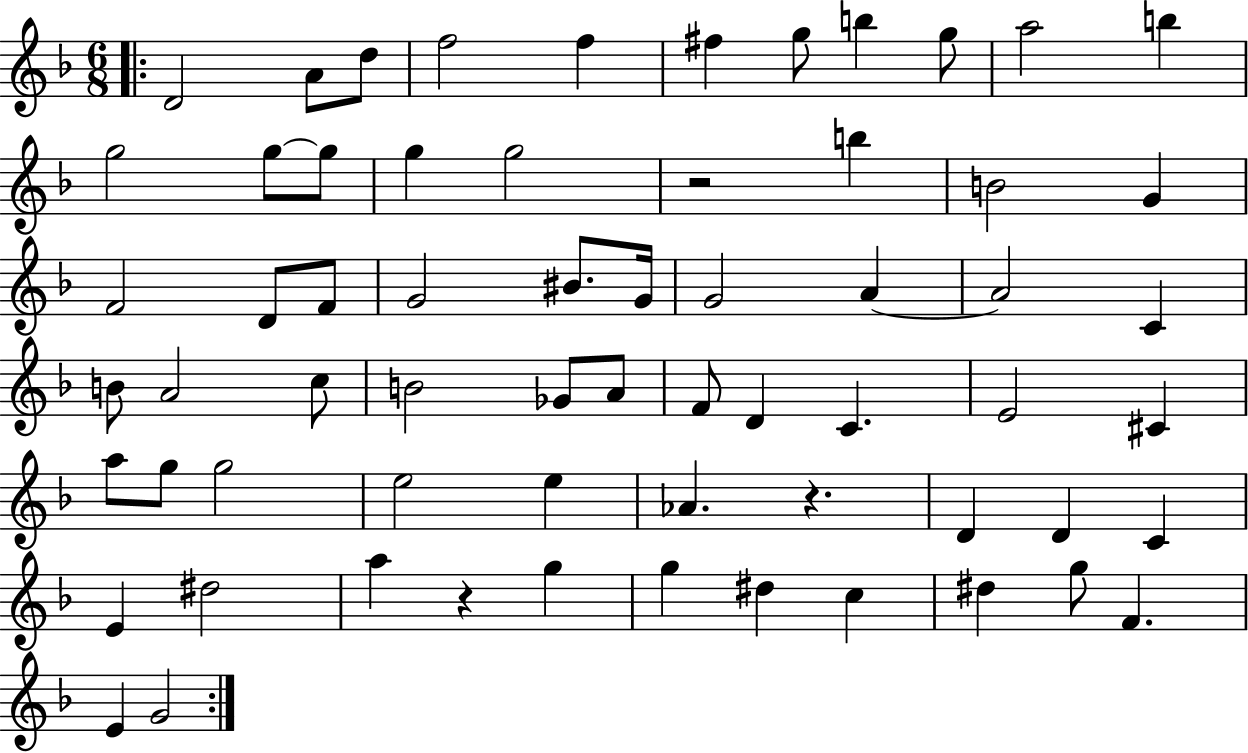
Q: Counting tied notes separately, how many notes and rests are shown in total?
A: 64